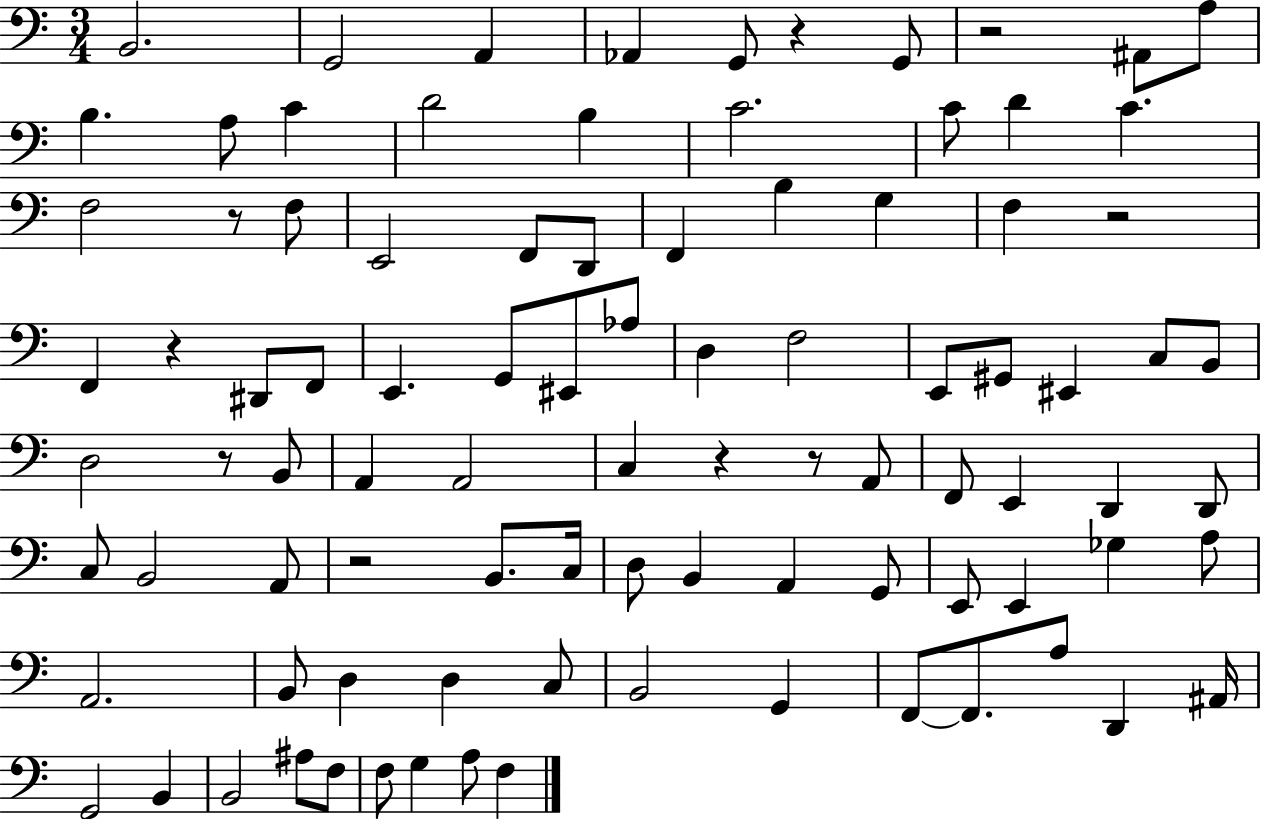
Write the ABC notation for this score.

X:1
T:
M:3/4
L:1/8
K:C clef=bass
B,,6 | G,,4 A,,2 | _A,,2 G,, z2 G,, | z4 ^A,, =A, |
B,3 A, C2 | D4 B,2 | C6 | C D2 C3 |
F,4 z F, | E,,4 F,, D,, | F,,2 B,2 G,2 | F,2 z4 |
F,,2 z2 ^D,, F,, | E,,3 G,, ^E,, _A, | D,2 F,4 | E,, ^G,, ^E,,2 C, B,, |
D,4 z B,, | A,,2 A,,4 | C,2 z2 z A,, | F,, E,,2 D,,2 D,, |
C, B,,4 A,, | z4 B,,3/2 C,/2 | D, B,,2 A,,2 G,, | E,, E,,2 _G,2 A, |
A,,6 | B,, D,2 D,2 C, | B,,4 G,,2 | F,,- F,,3/2 A, D,,2 ^A,,/2 |
G,,4 B,,2 | B,,4 ^A, F, | F, G,2 A, F,2 |]